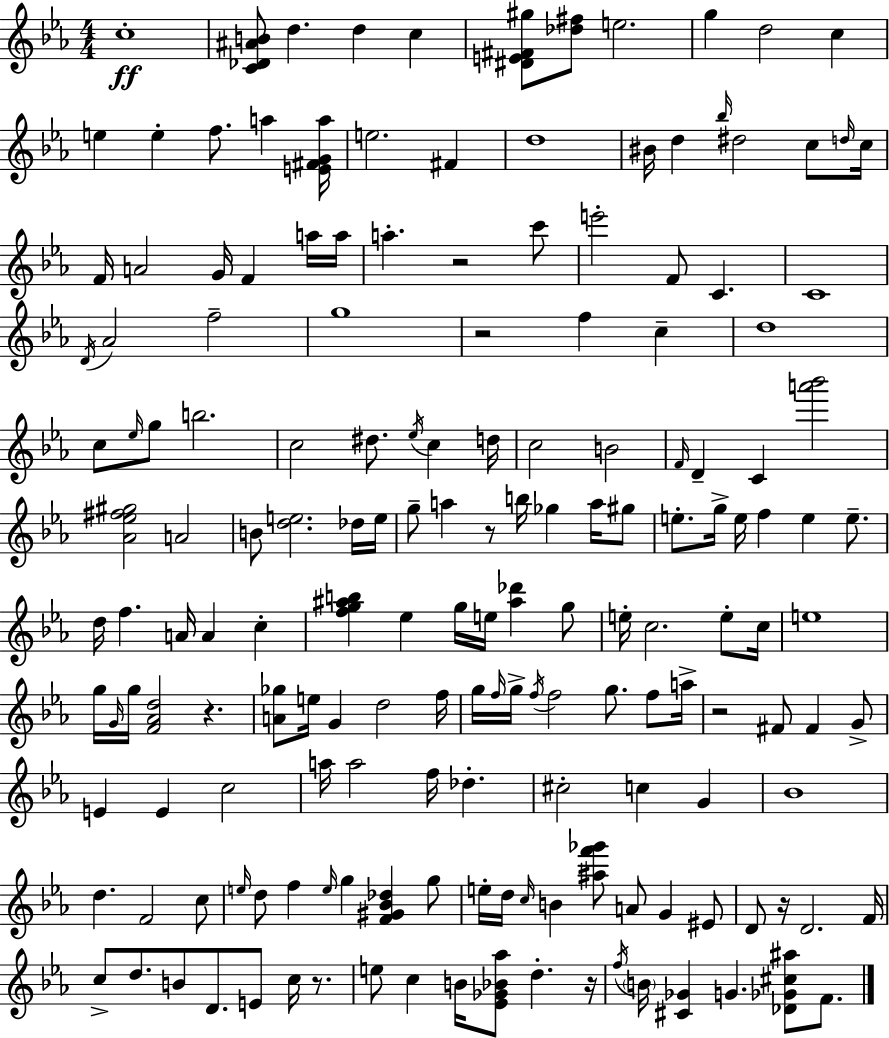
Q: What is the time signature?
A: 4/4